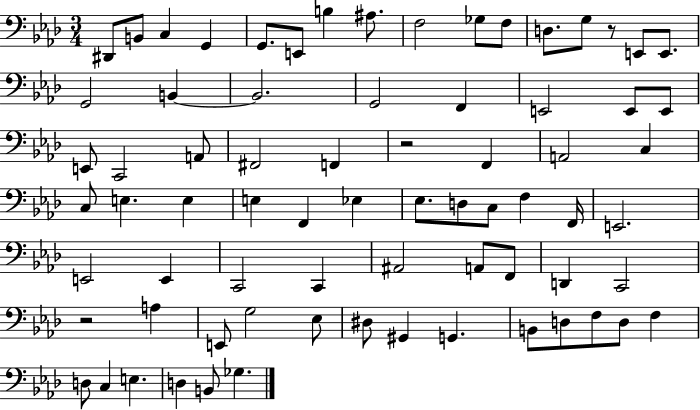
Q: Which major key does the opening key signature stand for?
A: Ab major